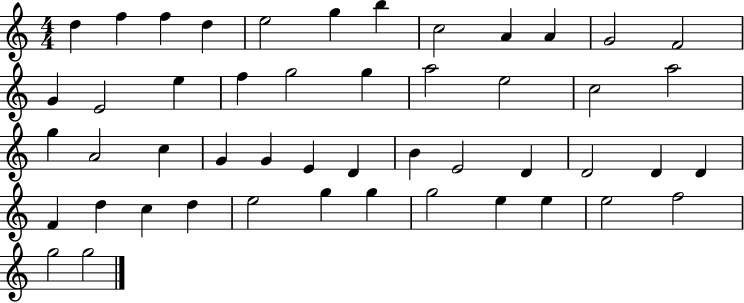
D5/q F5/q F5/q D5/q E5/h G5/q B5/q C5/h A4/q A4/q G4/h F4/h G4/q E4/h E5/q F5/q G5/h G5/q A5/h E5/h C5/h A5/h G5/q A4/h C5/q G4/q G4/q E4/q D4/q B4/q E4/h D4/q D4/h D4/q D4/q F4/q D5/q C5/q D5/q E5/h G5/q G5/q G5/h E5/q E5/q E5/h F5/h G5/h G5/h